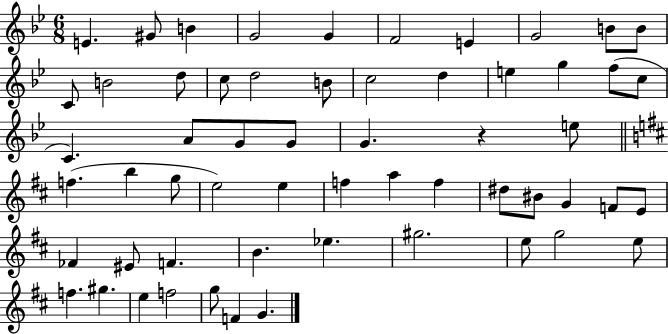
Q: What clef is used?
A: treble